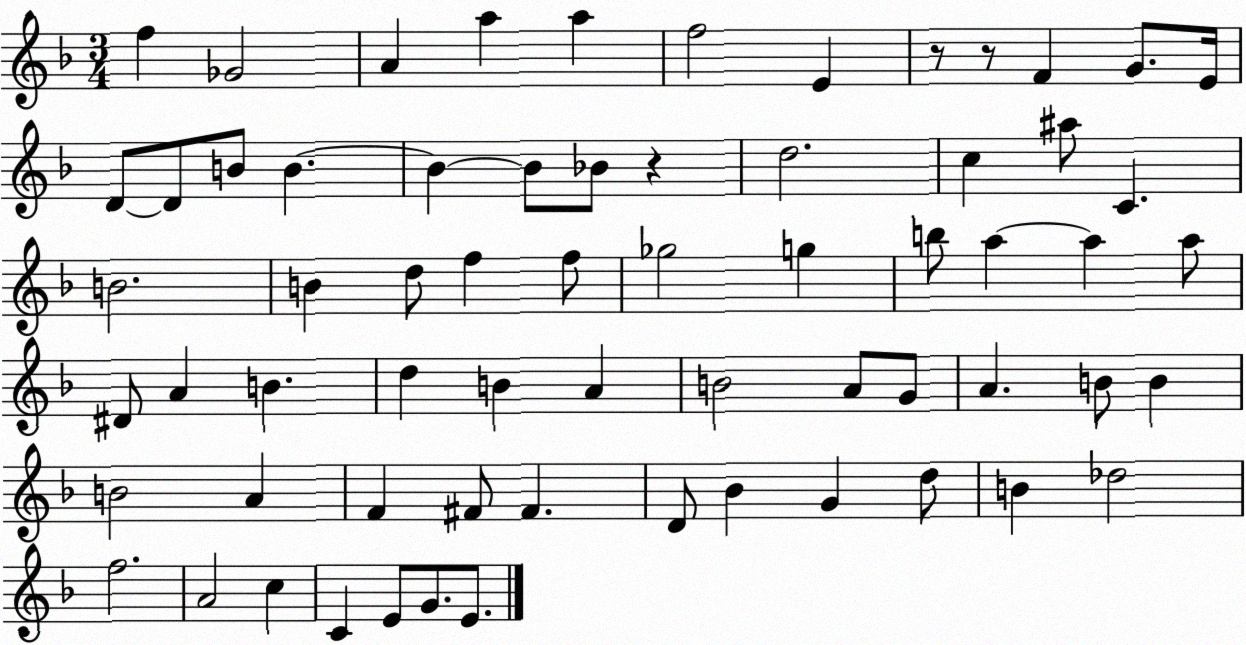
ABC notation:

X:1
T:
M:3/4
L:1/8
K:F
f2 _G4 | A2 a2 a2 | f4 E2 | z z F2 G3/2 E/2 |
D- D =B =B3- | =B2- =B _B z2 | d6 | c2 ^a C3 |
=B6 | =B2 d f2 f | _g4 =g2 | =b a2- a2 a |
^D A2 =B3 | d2 =B2 A2 | =B4 A G | A3 =B =B2 |
=B4 A2 | F2 ^F ^F3 | D B2 G2 d | =B2 _d4 |
f6 | A4 c2 | C2 E G3/2 E3/2 |]